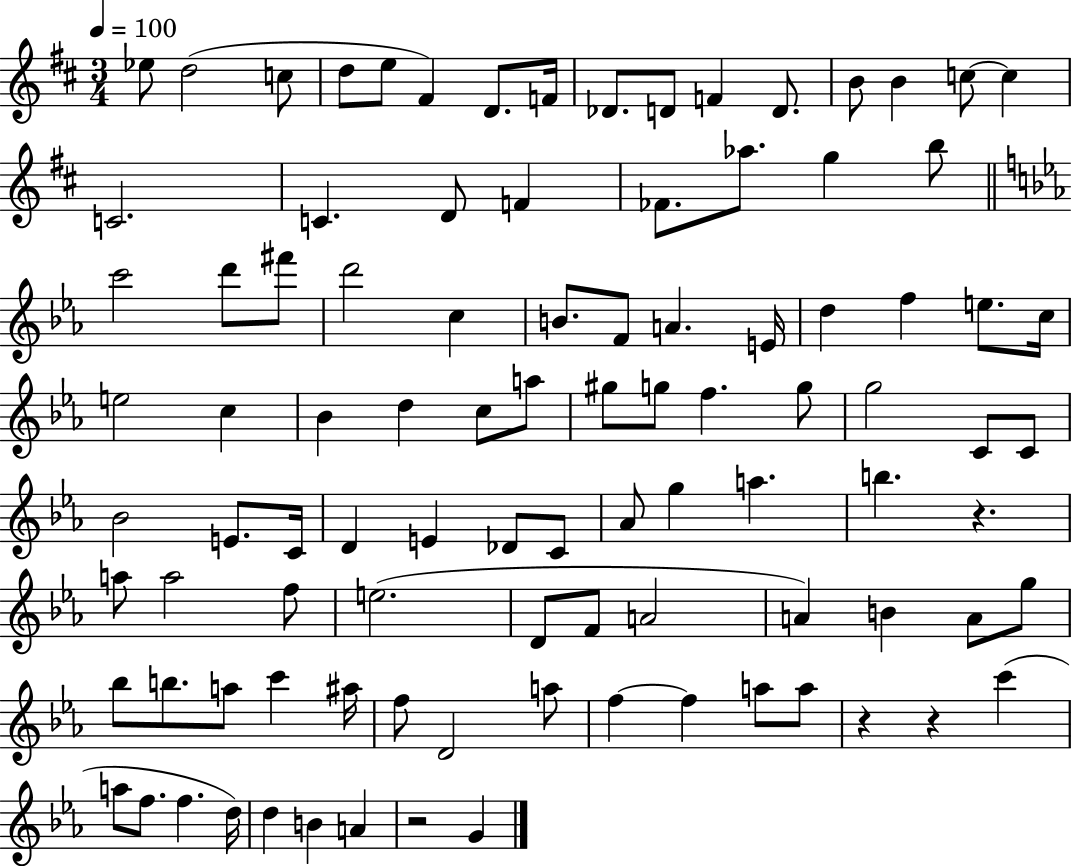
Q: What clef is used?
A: treble